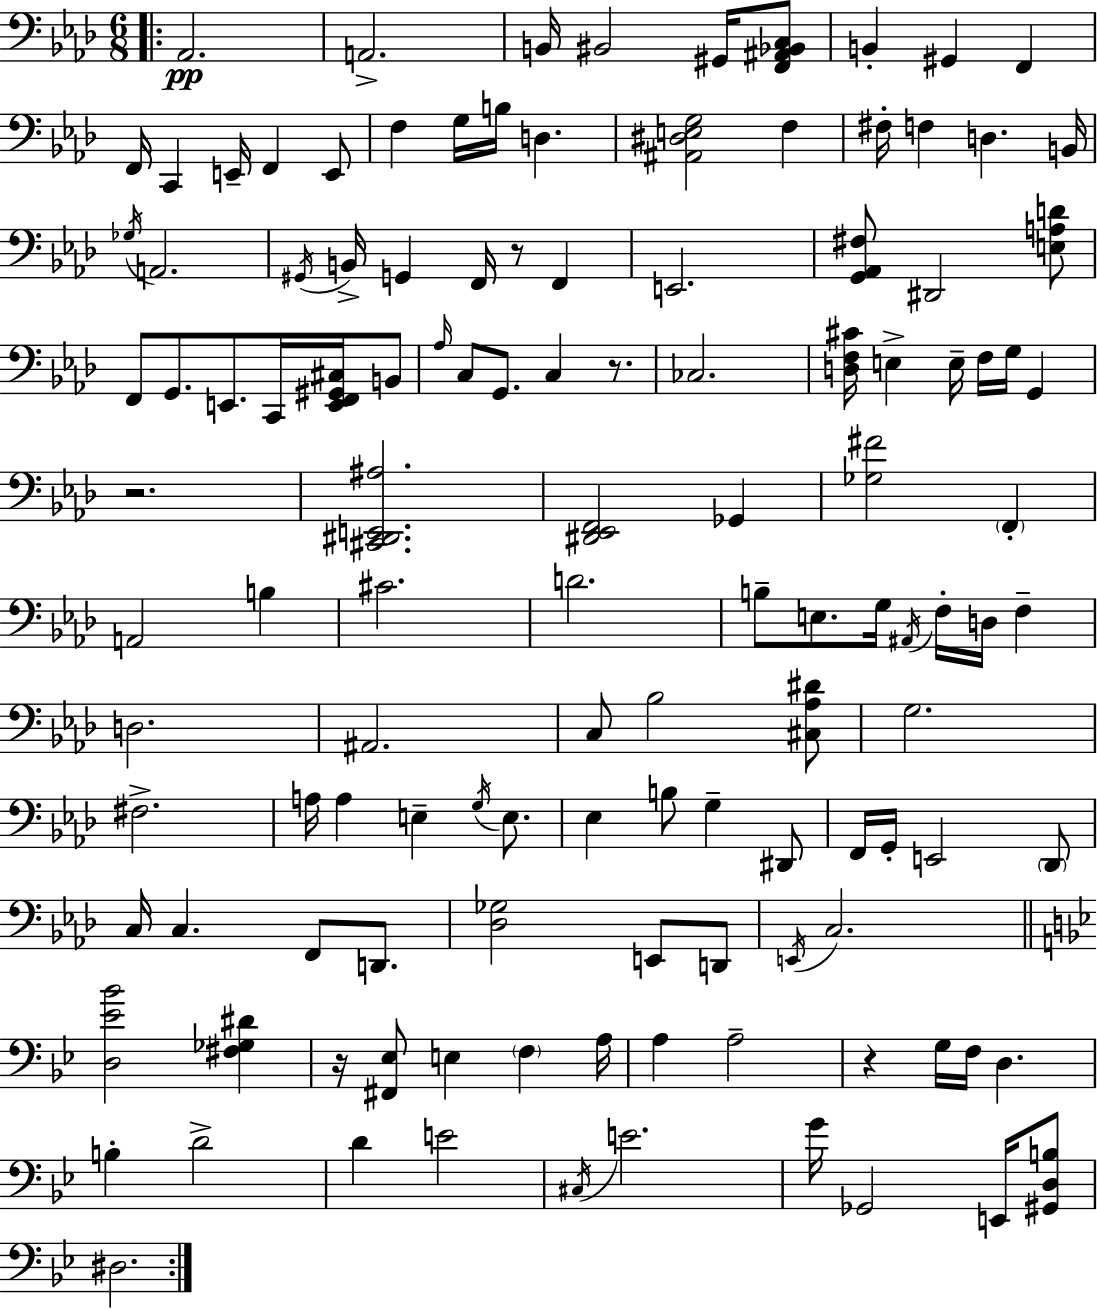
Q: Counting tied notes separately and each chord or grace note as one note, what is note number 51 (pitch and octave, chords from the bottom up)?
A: G3